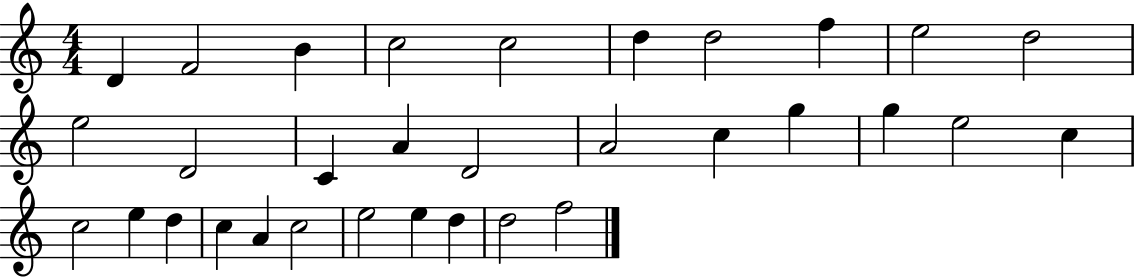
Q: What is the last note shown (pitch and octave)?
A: F5